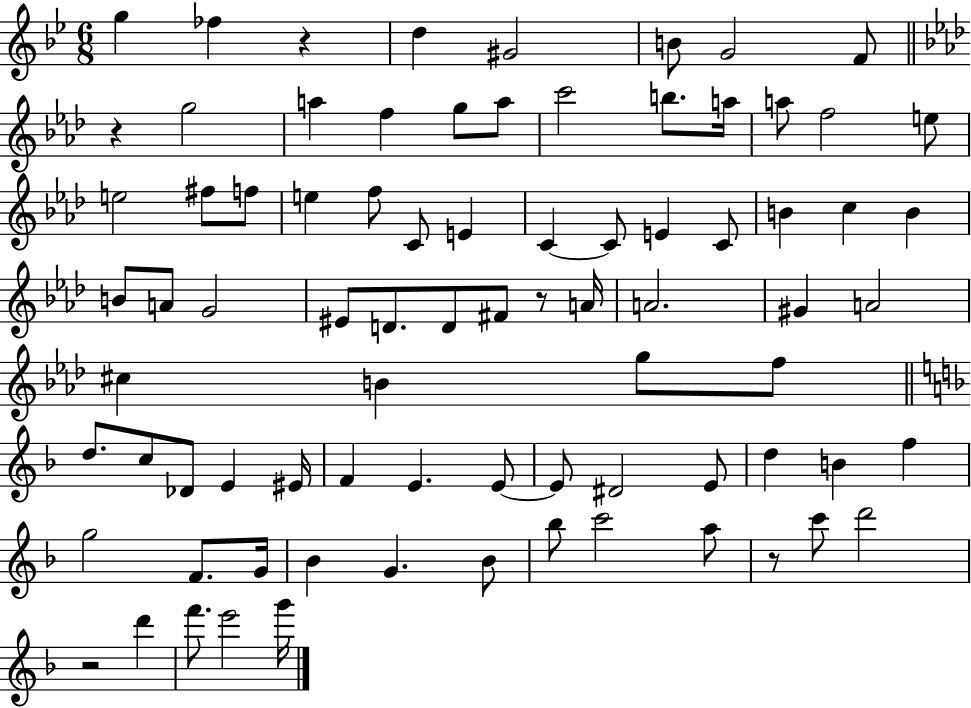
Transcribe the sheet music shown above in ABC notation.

X:1
T:
M:6/8
L:1/8
K:Bb
g2 _f2 z2 | d2 ^G4 | =B G4 F ||
K:Ab
z2 g4 | =a2 f2 g =a | c'4 =b3/2 =a/2 | =a f4 =e |
=e4 ^f =f | =e2 f C =E2 | C2- C =E2 C | =B2 c2 =B2 |
=B =A G4 | ^E =D3/2 =D ^F z =A/2 | =A6 | ^G2 =A4 |
^c2 =B2 g f ||
K:F
d3/2 c _D E2 ^E/2 | F2 E3 E- | E ^D4 E | d2 =B2 f2 |
g4 F3/2 G/2 | B2 G3 B | b c'4 a | z c' d'4 |
z4 d'2 | f'3/2 e'4 g'/2 |]